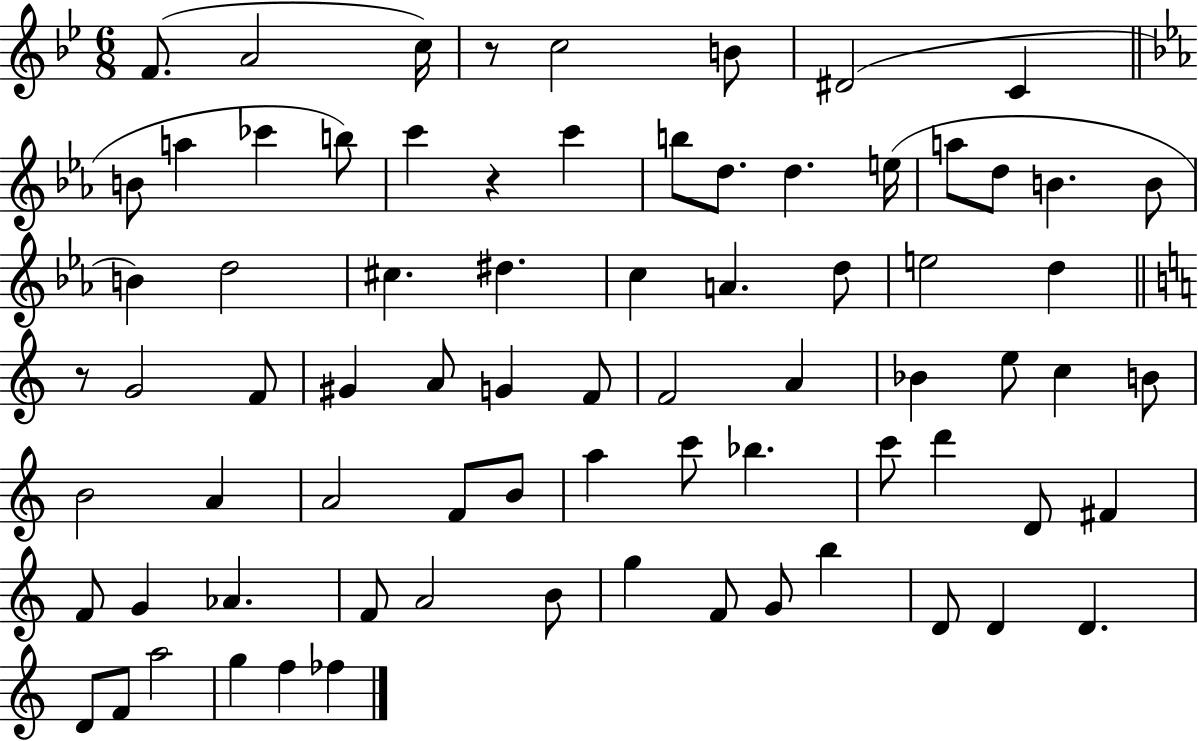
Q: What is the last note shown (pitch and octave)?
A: Fb5